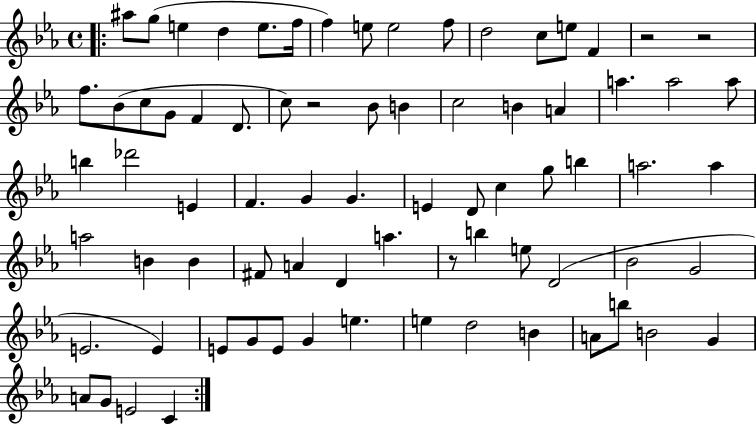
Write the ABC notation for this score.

X:1
T:
M:C
L:1/8
K:Eb
|: ^a (g =e2 d2 =e3/2 f/2 | f2) =e =e4 f | d4 c =e F2 | z4 z4 |
f3/2 (B c G F2 D3/2 | c) z4 B =B2 | c4 =B2 =A2 | =a3 =a4 =a |
=b2 _d'4 =E2 | F3 G2 G3 | =E2 D c2 g =b2 | =a6 =a2 |
=a4 =B2 =B2 | ^F =A2 D2 =a3 | z =b2 =e (D4 | B4 G4 |
=E6 =E2) | =E G =E G2 =e3 | =e2 d4 =B2 | =A =b =B4 G2 |
=A G =E4 C2 :|